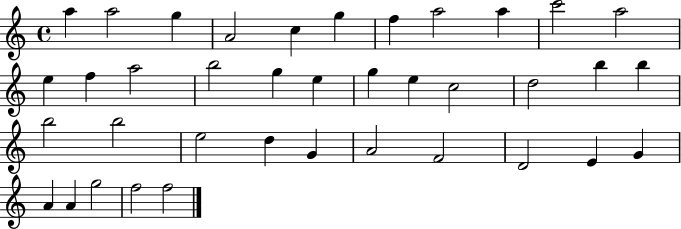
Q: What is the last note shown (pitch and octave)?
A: F5